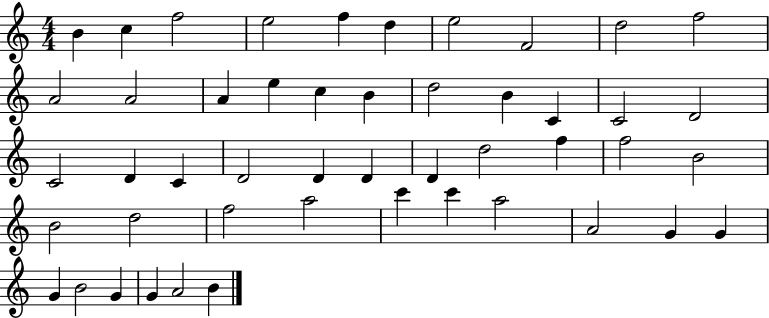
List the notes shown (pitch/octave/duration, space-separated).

B4/q C5/q F5/h E5/h F5/q D5/q E5/h F4/h D5/h F5/h A4/h A4/h A4/q E5/q C5/q B4/q D5/h B4/q C4/q C4/h D4/h C4/h D4/q C4/q D4/h D4/q D4/q D4/q D5/h F5/q F5/h B4/h B4/h D5/h F5/h A5/h C6/q C6/q A5/h A4/h G4/q G4/q G4/q B4/h G4/q G4/q A4/h B4/q